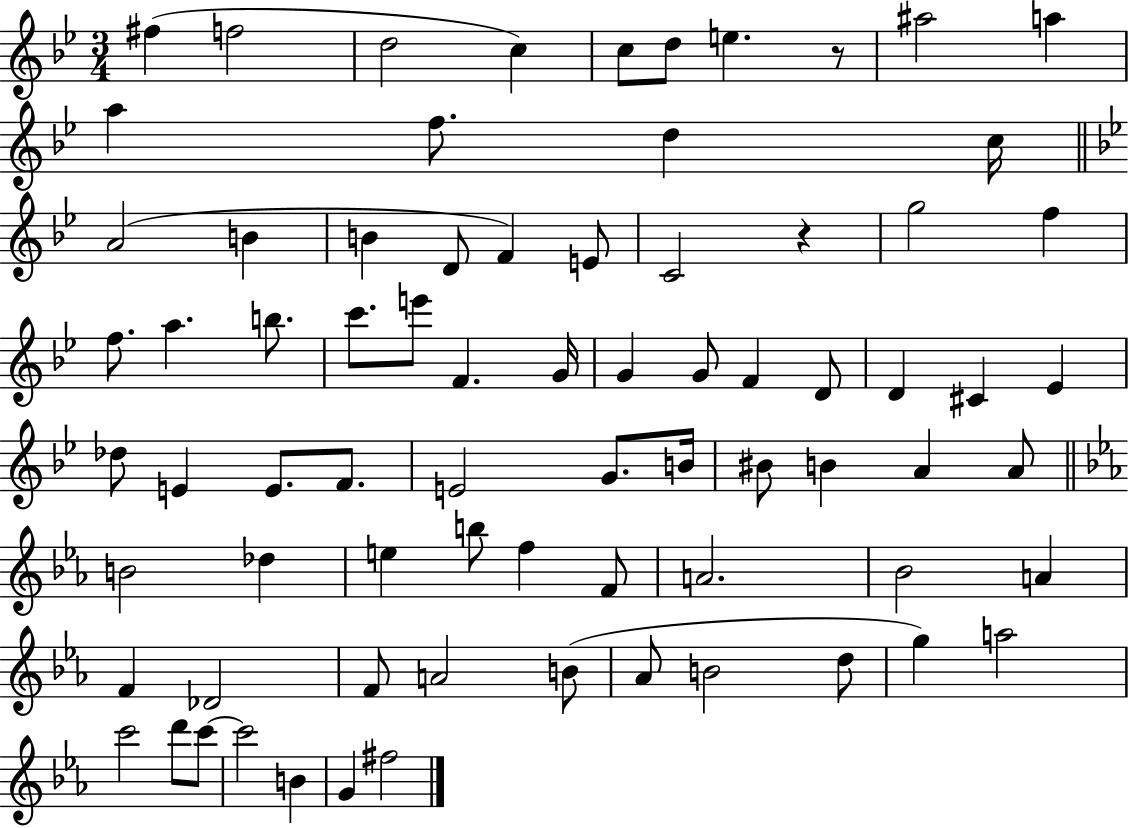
X:1
T:
M:3/4
L:1/8
K:Bb
(^f2 =f4 | d4 c2) | c d =e3 z | ^a4 =a2 |
a2 f3/2 d2 c/2 ||
K:Bb
(A4 =B2 | =B2 D F2) =E | C4 z2 | g4 f2 |
f3/2 a3 =b3/2 | c'3/2 =e' F3 G/2 | G2 G F2 D | D2 ^C2 E2 |
_d =E2 =E3/2 F3/2 | =E4 G3/2 =B/2 | ^B =B2 A2 A ||
K:Eb
=B4 _d2 | =e2 =b f2 F | =A6 | B4 =A2 |
F2 _D4 | F =A4 (=B | A =B4 d | g2) =a4 |
c'4 d' c'- | c'4 =B2 | G2 ^f4 |]